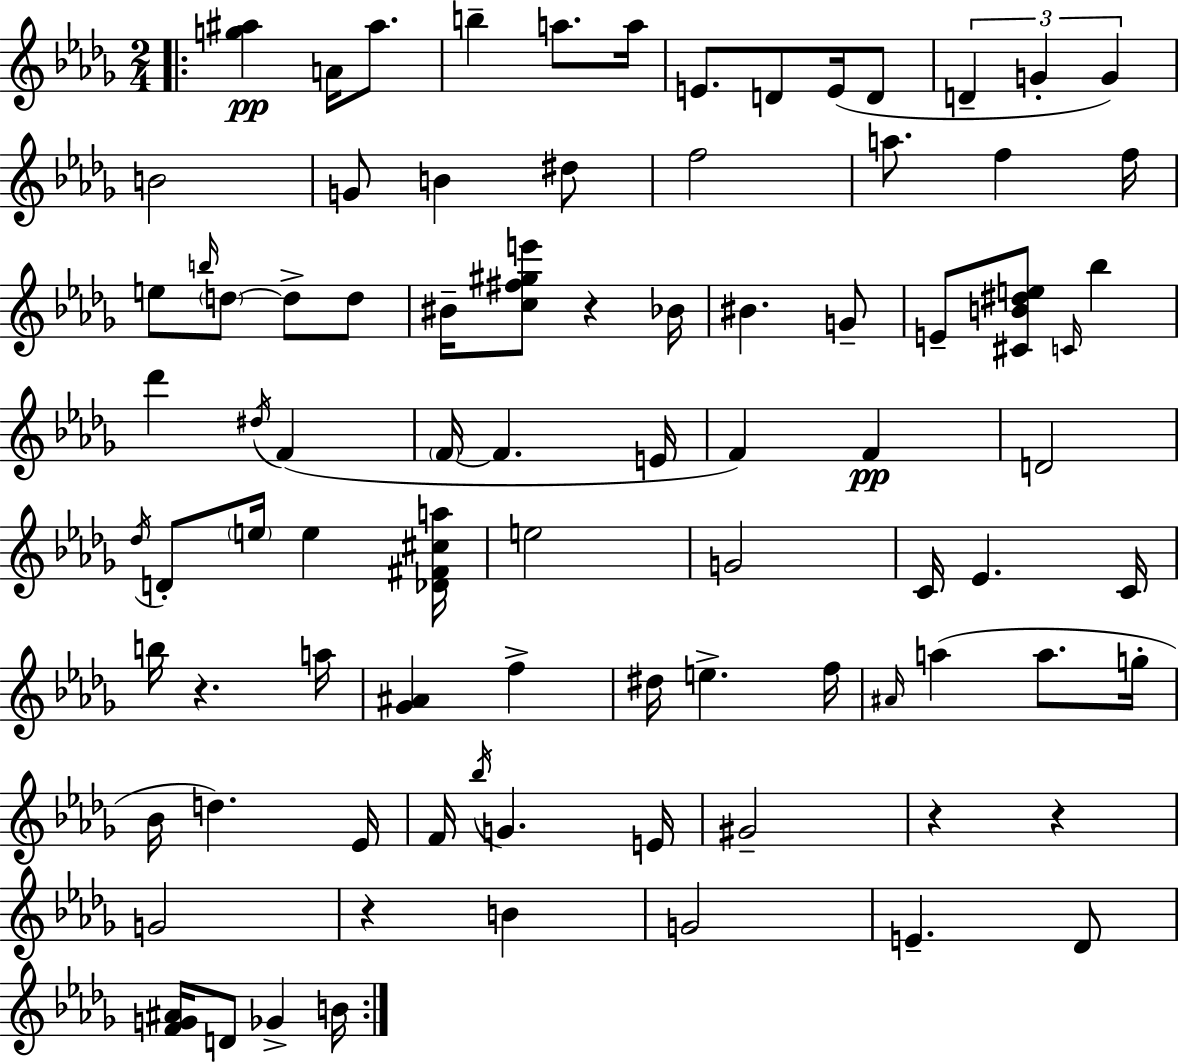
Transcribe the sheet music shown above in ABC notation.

X:1
T:
M:2/4
L:1/8
K:Bbm
|: !pp![=g^a]2 =A/2 ^a3/2 | !tenuto!=b2 =a3/2 =a/2 | =E3/2 =D (=E/2 =D | (3!tenuto!=D2 .=G2 =G2) |
=B4 | =G =B2 ^d | f4 | =a3/2 f2 f/2 |
=e {=b/2} =d- !accent!=d =d | !tenuto!^B/2 [c^f^g=e'] z2 _B/2 | ^B3 !tenuto!=G | !tenuto!=E [^C=B^d=e] {=C/2} _b2 |
d'2 {/^d/2} (F2 | F/2- F3 =E/2 | F2) !pp!F2 | =D4 |
{/d/2} .=D =e/2 =e2 [_D^F^c=a]/2 | =e4 | =G4 | C/2 E3 C/2 |
=b/2 z3 =a/2 | [G^A]2 !accent!f2 | ^d/2 !accent!=e3 f/2 | {^A/2} (=a2 =a3/2 .=g/2 |
B/2 =d3) E/2 | F/2 {/b/2} =G3 =E/2 | !tenuto!^G4 | z2 z2 |
=G4 | z2 =B2 | =G4 | !tenuto!=E3 D |
[F=G^A]/2 =D !accent!_G2 =B/2 :|